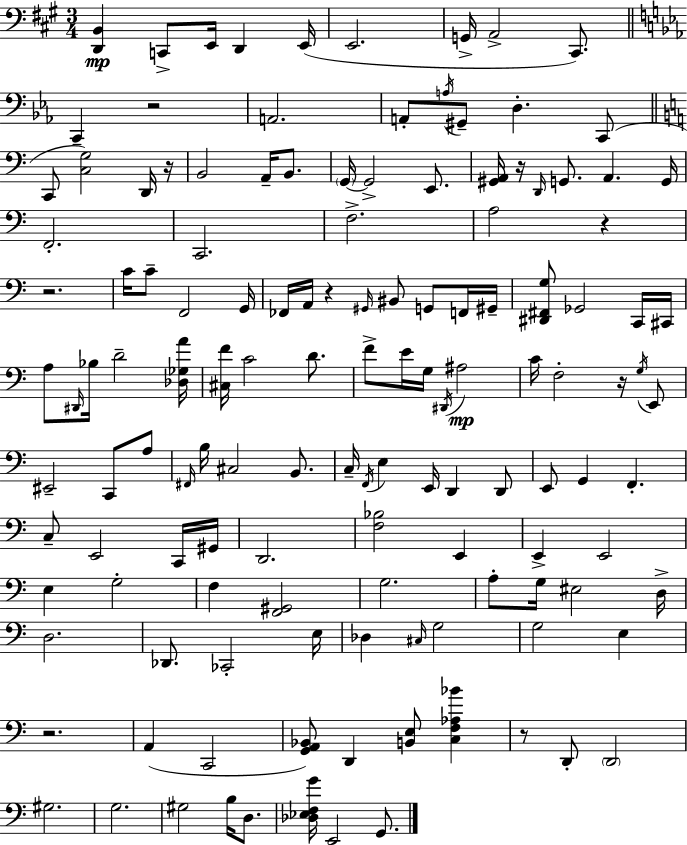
X:1
T:
M:3/4
L:1/8
K:A clef=bass
!mp![D,,B,,]2 !accent!=C,, E,,/2 D,,2 (E,,/2 | E,,6 | !accent!=G,,/2 !accent!A,,4 C,,3/2) ||
K:Cm clef=bass
!tenuto!C,,2 z4 | =A,,6 | .=A,, {/=A,/2} !tenuto!^G,, .D,3 (C,, ||
K:Am clef=bass
C,, [C,G,]4) D,,/2 z/2 | B,,4 !tenuto!A,,/2 B,,3/2 | G,,/2- !accent!G,,4 E,,3/2 | [^G,,A,,]/2 z/2 {D,,/2} =G,,3/2 A,,3 =G,,/2 |
.F,,6 | C,,6 | !accent!F,6 | A,4 z2 |
z6 | C/2 !tenuto!C F,,4 G,,/2 | _F,,/2 A,,/2 z2 {^G,,/2} ^B,, =G,, =F,,/2 !tenuto!^G,,/2 | [^D,,^F,,G,] _G,,4 C,,/2 ^C,,/2 |
A, {^D,,/2} _B,/2 !tenuto!=D4 [_D,_G,A]/2 | [^C,F]/2 =C4 D3/2 | !accent!F E/2 G,/2 {/^D,,/2} !mp!^A,4 | C/2 .F,4 z/2 {/G,/2} E,, |
!tenuto!^E,,4 C,, A, | {^F,,/2} B,/2 ^C,4 B,,3/2 | !tenuto!C,/2 {/F,,/2} E,2 E,,/2 D,,2 D,, | E,, G,,2 .F,,3 |
!tenuto!C, E,,4 C,,/2 ^G,,/2 | D,,6 | [F,_B,]4 E,,2 | !accent!E,,2 E,,4 |
E,2 .G,4 | F,2 [F,,^G,,]4 | G,6 | .A, G,/2 ^E,4 !accent!D,/2 |
D,6 | _D,,3/2 ._C,,4 E,/2 | _D,2 {^C,/2} G,4 | G,4 E,2 |
z6 | (A,,2 C,,4 | [G,,A,,_B,,]) D,,2 [=B,,E,] [C,F,_A,_B]2 | z .D,, D,,4 |
^G,6 | G,6 | ^G,4 B,/2 D,3/2 | [_D,_E,F,G]/2 =E,,4 G,,3/2 |]